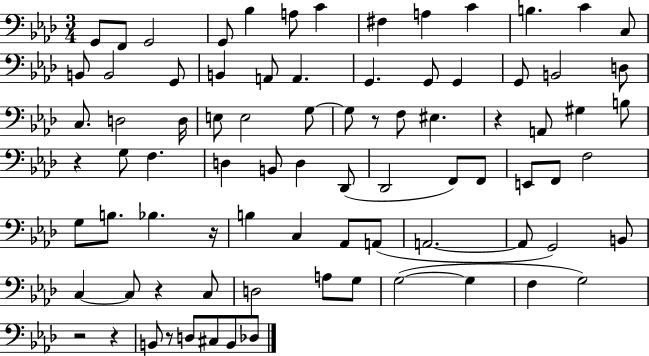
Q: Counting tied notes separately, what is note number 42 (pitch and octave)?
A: D3